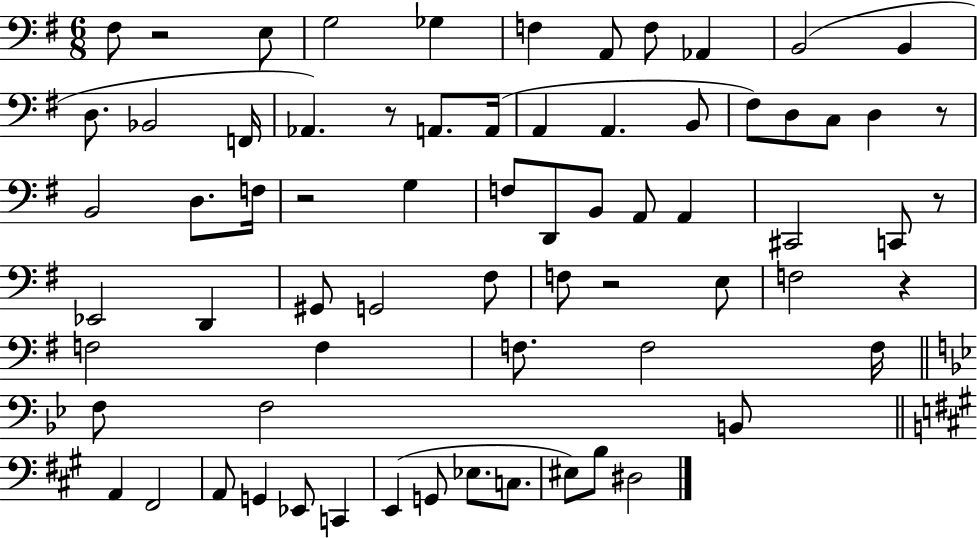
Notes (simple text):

F#3/e R/h E3/e G3/h Gb3/q F3/q A2/e F3/e Ab2/q B2/h B2/q D3/e. Bb2/h F2/s Ab2/q. R/e A2/e. A2/s A2/q A2/q. B2/e F#3/e D3/e C3/e D3/q R/e B2/h D3/e. F3/s R/h G3/q F3/e D2/e B2/e A2/e A2/q C#2/h C2/e R/e Eb2/h D2/q G#2/e G2/h F#3/e F3/e R/h E3/e F3/h R/q F3/h F3/q F3/e. F3/h F3/s F3/e F3/h B2/e A2/q F#2/h A2/e G2/q Eb2/e C2/q E2/q G2/e Eb3/e. C3/e. E#3/e B3/e D#3/h